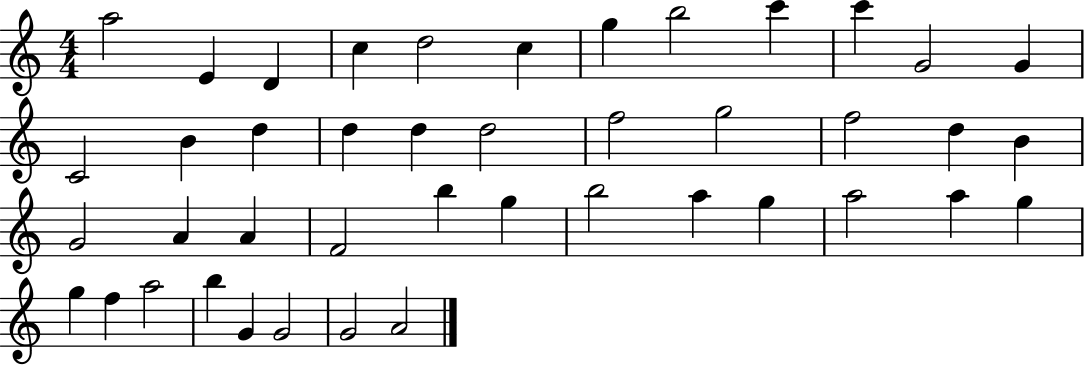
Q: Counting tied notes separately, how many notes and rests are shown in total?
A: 43